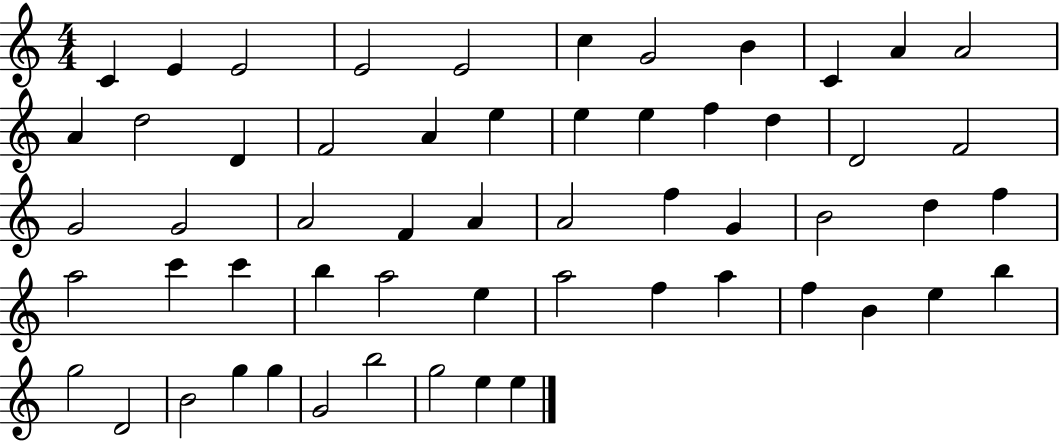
C4/q E4/q E4/h E4/h E4/h C5/q G4/h B4/q C4/q A4/q A4/h A4/q D5/h D4/q F4/h A4/q E5/q E5/q E5/q F5/q D5/q D4/h F4/h G4/h G4/h A4/h F4/q A4/q A4/h F5/q G4/q B4/h D5/q F5/q A5/h C6/q C6/q B5/q A5/h E5/q A5/h F5/q A5/q F5/q B4/q E5/q B5/q G5/h D4/h B4/h G5/q G5/q G4/h B5/h G5/h E5/q E5/q